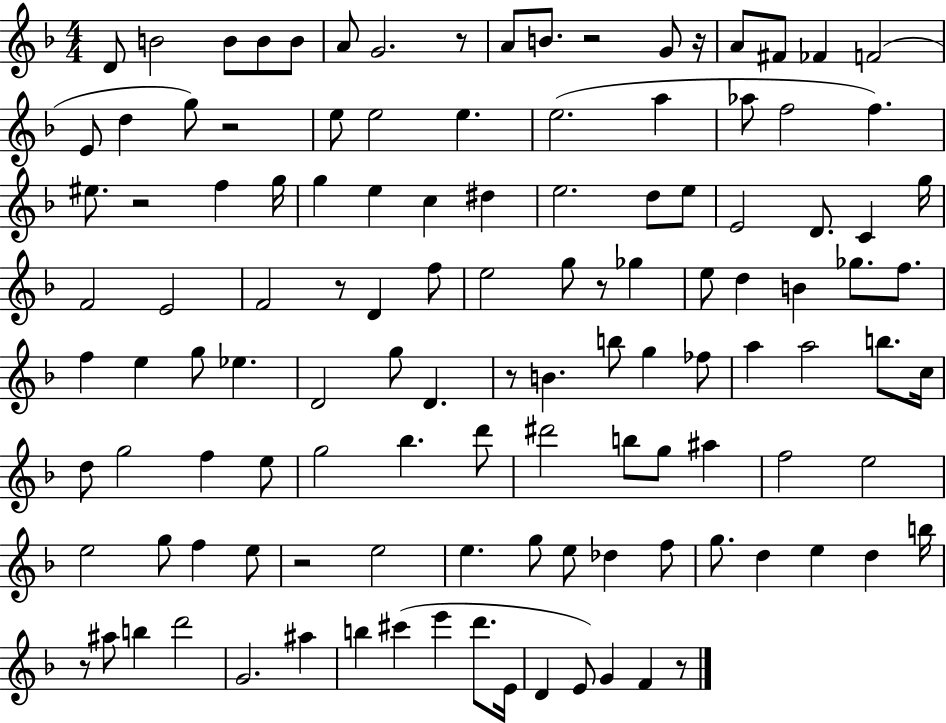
D4/e B4/h B4/e B4/e B4/e A4/e G4/h. R/e A4/e B4/e. R/h G4/e R/s A4/e F#4/e Fb4/q F4/h E4/e D5/q G5/e R/h E5/e E5/h E5/q. E5/h. A5/q Ab5/e F5/h F5/q. E#5/e. R/h F5/q G5/s G5/q E5/q C5/q D#5/q E5/h. D5/e E5/e E4/h D4/e. C4/q G5/s F4/h E4/h F4/h R/e D4/q F5/e E5/h G5/e R/e Gb5/q E5/e D5/q B4/q Gb5/e. F5/e. F5/q E5/q G5/e Eb5/q. D4/h G5/e D4/q. R/e B4/q. B5/e G5/q Fb5/e A5/q A5/h B5/e. C5/s D5/e G5/h F5/q E5/e G5/h Bb5/q. D6/e D#6/h B5/e G5/e A#5/q F5/h E5/h E5/h G5/e F5/q E5/e R/h E5/h E5/q. G5/e E5/e Db5/q F5/e G5/e. D5/q E5/q D5/q B5/s R/e A#5/e B5/q D6/h G4/h. A#5/q B5/q C#6/q E6/q D6/e. E4/s D4/q E4/e G4/q F4/q R/e